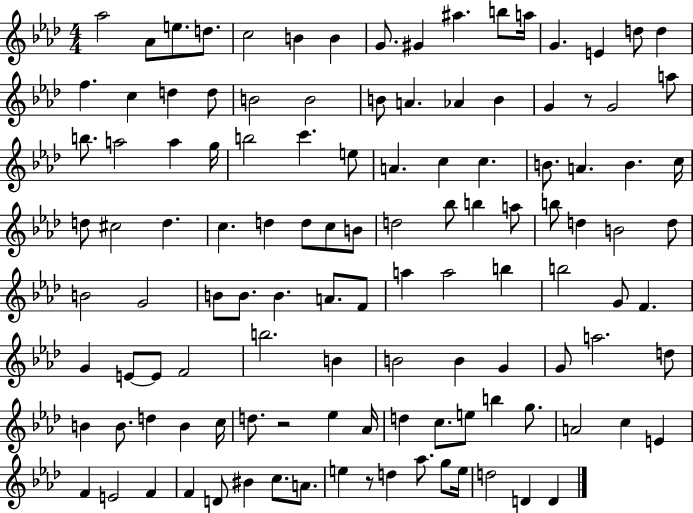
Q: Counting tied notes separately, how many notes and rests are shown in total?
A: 119